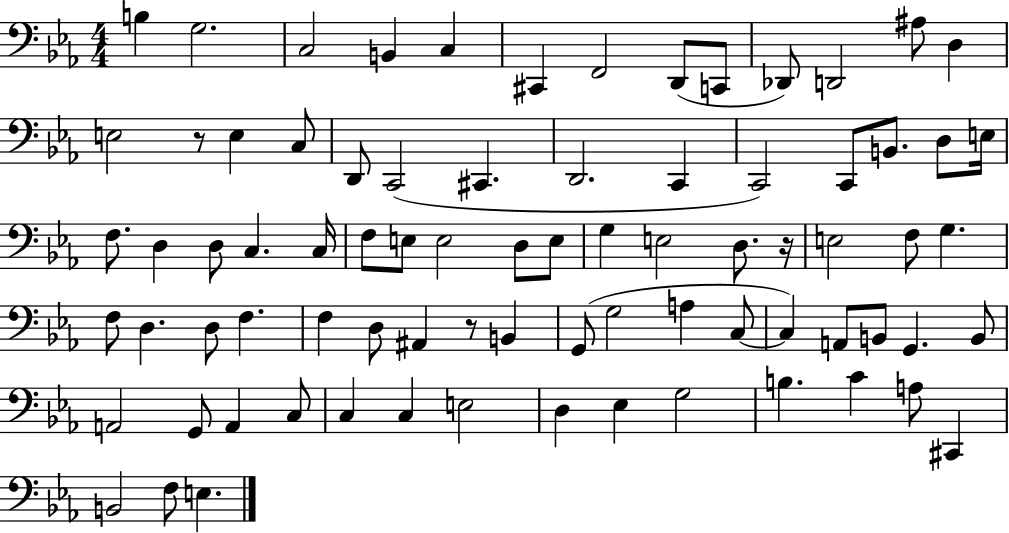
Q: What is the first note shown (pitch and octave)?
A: B3